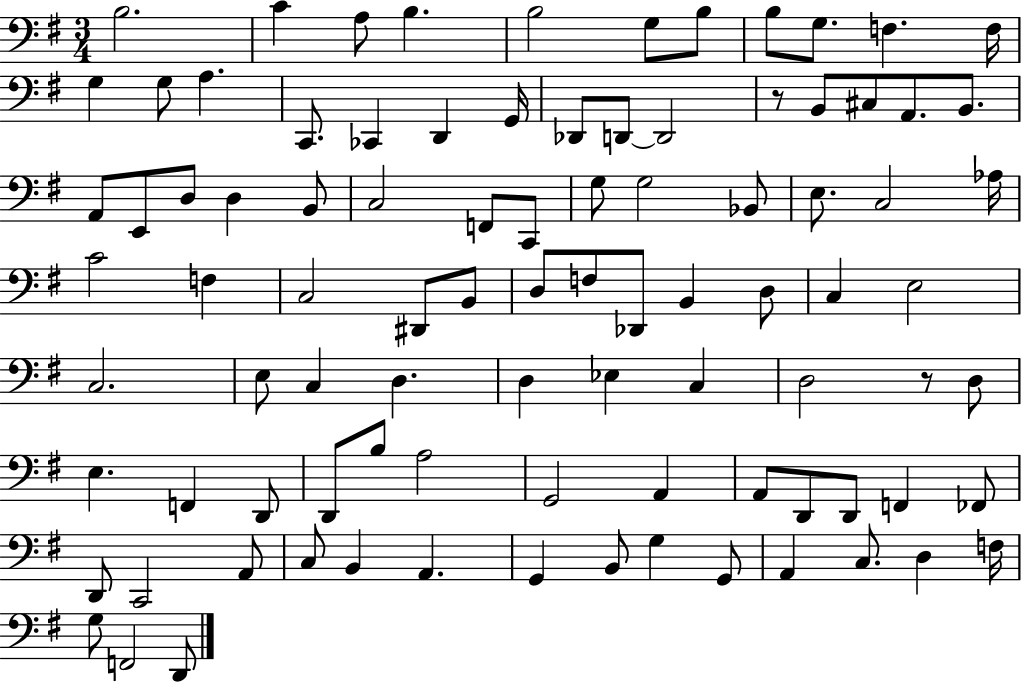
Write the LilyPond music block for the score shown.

{
  \clef bass
  \numericTimeSignature
  \time 3/4
  \key g \major
  b2. | c'4 a8 b4. | b2 g8 b8 | b8 g8. f4. f16 | \break g4 g8 a4. | c,8. ces,4 d,4 g,16 | des,8 d,8~ d,2 | r8 b,8 cis8 a,8. b,8. | \break a,8 e,8 d8 d4 b,8 | c2 f,8 c,8 | g8 g2 bes,8 | e8. c2 aes16 | \break c'2 f4 | c2 dis,8 b,8 | d8 f8 des,8 b,4 d8 | c4 e2 | \break c2. | e8 c4 d4. | d4 ees4 c4 | d2 r8 d8 | \break e4. f,4 d,8 | d,8 b8 a2 | g,2 a,4 | a,8 d,8 d,8 f,4 fes,8 | \break d,8 c,2 a,8 | c8 b,4 a,4. | g,4 b,8 g4 g,8 | a,4 c8. d4 f16 | \break g8 f,2 d,8 | \bar "|."
}